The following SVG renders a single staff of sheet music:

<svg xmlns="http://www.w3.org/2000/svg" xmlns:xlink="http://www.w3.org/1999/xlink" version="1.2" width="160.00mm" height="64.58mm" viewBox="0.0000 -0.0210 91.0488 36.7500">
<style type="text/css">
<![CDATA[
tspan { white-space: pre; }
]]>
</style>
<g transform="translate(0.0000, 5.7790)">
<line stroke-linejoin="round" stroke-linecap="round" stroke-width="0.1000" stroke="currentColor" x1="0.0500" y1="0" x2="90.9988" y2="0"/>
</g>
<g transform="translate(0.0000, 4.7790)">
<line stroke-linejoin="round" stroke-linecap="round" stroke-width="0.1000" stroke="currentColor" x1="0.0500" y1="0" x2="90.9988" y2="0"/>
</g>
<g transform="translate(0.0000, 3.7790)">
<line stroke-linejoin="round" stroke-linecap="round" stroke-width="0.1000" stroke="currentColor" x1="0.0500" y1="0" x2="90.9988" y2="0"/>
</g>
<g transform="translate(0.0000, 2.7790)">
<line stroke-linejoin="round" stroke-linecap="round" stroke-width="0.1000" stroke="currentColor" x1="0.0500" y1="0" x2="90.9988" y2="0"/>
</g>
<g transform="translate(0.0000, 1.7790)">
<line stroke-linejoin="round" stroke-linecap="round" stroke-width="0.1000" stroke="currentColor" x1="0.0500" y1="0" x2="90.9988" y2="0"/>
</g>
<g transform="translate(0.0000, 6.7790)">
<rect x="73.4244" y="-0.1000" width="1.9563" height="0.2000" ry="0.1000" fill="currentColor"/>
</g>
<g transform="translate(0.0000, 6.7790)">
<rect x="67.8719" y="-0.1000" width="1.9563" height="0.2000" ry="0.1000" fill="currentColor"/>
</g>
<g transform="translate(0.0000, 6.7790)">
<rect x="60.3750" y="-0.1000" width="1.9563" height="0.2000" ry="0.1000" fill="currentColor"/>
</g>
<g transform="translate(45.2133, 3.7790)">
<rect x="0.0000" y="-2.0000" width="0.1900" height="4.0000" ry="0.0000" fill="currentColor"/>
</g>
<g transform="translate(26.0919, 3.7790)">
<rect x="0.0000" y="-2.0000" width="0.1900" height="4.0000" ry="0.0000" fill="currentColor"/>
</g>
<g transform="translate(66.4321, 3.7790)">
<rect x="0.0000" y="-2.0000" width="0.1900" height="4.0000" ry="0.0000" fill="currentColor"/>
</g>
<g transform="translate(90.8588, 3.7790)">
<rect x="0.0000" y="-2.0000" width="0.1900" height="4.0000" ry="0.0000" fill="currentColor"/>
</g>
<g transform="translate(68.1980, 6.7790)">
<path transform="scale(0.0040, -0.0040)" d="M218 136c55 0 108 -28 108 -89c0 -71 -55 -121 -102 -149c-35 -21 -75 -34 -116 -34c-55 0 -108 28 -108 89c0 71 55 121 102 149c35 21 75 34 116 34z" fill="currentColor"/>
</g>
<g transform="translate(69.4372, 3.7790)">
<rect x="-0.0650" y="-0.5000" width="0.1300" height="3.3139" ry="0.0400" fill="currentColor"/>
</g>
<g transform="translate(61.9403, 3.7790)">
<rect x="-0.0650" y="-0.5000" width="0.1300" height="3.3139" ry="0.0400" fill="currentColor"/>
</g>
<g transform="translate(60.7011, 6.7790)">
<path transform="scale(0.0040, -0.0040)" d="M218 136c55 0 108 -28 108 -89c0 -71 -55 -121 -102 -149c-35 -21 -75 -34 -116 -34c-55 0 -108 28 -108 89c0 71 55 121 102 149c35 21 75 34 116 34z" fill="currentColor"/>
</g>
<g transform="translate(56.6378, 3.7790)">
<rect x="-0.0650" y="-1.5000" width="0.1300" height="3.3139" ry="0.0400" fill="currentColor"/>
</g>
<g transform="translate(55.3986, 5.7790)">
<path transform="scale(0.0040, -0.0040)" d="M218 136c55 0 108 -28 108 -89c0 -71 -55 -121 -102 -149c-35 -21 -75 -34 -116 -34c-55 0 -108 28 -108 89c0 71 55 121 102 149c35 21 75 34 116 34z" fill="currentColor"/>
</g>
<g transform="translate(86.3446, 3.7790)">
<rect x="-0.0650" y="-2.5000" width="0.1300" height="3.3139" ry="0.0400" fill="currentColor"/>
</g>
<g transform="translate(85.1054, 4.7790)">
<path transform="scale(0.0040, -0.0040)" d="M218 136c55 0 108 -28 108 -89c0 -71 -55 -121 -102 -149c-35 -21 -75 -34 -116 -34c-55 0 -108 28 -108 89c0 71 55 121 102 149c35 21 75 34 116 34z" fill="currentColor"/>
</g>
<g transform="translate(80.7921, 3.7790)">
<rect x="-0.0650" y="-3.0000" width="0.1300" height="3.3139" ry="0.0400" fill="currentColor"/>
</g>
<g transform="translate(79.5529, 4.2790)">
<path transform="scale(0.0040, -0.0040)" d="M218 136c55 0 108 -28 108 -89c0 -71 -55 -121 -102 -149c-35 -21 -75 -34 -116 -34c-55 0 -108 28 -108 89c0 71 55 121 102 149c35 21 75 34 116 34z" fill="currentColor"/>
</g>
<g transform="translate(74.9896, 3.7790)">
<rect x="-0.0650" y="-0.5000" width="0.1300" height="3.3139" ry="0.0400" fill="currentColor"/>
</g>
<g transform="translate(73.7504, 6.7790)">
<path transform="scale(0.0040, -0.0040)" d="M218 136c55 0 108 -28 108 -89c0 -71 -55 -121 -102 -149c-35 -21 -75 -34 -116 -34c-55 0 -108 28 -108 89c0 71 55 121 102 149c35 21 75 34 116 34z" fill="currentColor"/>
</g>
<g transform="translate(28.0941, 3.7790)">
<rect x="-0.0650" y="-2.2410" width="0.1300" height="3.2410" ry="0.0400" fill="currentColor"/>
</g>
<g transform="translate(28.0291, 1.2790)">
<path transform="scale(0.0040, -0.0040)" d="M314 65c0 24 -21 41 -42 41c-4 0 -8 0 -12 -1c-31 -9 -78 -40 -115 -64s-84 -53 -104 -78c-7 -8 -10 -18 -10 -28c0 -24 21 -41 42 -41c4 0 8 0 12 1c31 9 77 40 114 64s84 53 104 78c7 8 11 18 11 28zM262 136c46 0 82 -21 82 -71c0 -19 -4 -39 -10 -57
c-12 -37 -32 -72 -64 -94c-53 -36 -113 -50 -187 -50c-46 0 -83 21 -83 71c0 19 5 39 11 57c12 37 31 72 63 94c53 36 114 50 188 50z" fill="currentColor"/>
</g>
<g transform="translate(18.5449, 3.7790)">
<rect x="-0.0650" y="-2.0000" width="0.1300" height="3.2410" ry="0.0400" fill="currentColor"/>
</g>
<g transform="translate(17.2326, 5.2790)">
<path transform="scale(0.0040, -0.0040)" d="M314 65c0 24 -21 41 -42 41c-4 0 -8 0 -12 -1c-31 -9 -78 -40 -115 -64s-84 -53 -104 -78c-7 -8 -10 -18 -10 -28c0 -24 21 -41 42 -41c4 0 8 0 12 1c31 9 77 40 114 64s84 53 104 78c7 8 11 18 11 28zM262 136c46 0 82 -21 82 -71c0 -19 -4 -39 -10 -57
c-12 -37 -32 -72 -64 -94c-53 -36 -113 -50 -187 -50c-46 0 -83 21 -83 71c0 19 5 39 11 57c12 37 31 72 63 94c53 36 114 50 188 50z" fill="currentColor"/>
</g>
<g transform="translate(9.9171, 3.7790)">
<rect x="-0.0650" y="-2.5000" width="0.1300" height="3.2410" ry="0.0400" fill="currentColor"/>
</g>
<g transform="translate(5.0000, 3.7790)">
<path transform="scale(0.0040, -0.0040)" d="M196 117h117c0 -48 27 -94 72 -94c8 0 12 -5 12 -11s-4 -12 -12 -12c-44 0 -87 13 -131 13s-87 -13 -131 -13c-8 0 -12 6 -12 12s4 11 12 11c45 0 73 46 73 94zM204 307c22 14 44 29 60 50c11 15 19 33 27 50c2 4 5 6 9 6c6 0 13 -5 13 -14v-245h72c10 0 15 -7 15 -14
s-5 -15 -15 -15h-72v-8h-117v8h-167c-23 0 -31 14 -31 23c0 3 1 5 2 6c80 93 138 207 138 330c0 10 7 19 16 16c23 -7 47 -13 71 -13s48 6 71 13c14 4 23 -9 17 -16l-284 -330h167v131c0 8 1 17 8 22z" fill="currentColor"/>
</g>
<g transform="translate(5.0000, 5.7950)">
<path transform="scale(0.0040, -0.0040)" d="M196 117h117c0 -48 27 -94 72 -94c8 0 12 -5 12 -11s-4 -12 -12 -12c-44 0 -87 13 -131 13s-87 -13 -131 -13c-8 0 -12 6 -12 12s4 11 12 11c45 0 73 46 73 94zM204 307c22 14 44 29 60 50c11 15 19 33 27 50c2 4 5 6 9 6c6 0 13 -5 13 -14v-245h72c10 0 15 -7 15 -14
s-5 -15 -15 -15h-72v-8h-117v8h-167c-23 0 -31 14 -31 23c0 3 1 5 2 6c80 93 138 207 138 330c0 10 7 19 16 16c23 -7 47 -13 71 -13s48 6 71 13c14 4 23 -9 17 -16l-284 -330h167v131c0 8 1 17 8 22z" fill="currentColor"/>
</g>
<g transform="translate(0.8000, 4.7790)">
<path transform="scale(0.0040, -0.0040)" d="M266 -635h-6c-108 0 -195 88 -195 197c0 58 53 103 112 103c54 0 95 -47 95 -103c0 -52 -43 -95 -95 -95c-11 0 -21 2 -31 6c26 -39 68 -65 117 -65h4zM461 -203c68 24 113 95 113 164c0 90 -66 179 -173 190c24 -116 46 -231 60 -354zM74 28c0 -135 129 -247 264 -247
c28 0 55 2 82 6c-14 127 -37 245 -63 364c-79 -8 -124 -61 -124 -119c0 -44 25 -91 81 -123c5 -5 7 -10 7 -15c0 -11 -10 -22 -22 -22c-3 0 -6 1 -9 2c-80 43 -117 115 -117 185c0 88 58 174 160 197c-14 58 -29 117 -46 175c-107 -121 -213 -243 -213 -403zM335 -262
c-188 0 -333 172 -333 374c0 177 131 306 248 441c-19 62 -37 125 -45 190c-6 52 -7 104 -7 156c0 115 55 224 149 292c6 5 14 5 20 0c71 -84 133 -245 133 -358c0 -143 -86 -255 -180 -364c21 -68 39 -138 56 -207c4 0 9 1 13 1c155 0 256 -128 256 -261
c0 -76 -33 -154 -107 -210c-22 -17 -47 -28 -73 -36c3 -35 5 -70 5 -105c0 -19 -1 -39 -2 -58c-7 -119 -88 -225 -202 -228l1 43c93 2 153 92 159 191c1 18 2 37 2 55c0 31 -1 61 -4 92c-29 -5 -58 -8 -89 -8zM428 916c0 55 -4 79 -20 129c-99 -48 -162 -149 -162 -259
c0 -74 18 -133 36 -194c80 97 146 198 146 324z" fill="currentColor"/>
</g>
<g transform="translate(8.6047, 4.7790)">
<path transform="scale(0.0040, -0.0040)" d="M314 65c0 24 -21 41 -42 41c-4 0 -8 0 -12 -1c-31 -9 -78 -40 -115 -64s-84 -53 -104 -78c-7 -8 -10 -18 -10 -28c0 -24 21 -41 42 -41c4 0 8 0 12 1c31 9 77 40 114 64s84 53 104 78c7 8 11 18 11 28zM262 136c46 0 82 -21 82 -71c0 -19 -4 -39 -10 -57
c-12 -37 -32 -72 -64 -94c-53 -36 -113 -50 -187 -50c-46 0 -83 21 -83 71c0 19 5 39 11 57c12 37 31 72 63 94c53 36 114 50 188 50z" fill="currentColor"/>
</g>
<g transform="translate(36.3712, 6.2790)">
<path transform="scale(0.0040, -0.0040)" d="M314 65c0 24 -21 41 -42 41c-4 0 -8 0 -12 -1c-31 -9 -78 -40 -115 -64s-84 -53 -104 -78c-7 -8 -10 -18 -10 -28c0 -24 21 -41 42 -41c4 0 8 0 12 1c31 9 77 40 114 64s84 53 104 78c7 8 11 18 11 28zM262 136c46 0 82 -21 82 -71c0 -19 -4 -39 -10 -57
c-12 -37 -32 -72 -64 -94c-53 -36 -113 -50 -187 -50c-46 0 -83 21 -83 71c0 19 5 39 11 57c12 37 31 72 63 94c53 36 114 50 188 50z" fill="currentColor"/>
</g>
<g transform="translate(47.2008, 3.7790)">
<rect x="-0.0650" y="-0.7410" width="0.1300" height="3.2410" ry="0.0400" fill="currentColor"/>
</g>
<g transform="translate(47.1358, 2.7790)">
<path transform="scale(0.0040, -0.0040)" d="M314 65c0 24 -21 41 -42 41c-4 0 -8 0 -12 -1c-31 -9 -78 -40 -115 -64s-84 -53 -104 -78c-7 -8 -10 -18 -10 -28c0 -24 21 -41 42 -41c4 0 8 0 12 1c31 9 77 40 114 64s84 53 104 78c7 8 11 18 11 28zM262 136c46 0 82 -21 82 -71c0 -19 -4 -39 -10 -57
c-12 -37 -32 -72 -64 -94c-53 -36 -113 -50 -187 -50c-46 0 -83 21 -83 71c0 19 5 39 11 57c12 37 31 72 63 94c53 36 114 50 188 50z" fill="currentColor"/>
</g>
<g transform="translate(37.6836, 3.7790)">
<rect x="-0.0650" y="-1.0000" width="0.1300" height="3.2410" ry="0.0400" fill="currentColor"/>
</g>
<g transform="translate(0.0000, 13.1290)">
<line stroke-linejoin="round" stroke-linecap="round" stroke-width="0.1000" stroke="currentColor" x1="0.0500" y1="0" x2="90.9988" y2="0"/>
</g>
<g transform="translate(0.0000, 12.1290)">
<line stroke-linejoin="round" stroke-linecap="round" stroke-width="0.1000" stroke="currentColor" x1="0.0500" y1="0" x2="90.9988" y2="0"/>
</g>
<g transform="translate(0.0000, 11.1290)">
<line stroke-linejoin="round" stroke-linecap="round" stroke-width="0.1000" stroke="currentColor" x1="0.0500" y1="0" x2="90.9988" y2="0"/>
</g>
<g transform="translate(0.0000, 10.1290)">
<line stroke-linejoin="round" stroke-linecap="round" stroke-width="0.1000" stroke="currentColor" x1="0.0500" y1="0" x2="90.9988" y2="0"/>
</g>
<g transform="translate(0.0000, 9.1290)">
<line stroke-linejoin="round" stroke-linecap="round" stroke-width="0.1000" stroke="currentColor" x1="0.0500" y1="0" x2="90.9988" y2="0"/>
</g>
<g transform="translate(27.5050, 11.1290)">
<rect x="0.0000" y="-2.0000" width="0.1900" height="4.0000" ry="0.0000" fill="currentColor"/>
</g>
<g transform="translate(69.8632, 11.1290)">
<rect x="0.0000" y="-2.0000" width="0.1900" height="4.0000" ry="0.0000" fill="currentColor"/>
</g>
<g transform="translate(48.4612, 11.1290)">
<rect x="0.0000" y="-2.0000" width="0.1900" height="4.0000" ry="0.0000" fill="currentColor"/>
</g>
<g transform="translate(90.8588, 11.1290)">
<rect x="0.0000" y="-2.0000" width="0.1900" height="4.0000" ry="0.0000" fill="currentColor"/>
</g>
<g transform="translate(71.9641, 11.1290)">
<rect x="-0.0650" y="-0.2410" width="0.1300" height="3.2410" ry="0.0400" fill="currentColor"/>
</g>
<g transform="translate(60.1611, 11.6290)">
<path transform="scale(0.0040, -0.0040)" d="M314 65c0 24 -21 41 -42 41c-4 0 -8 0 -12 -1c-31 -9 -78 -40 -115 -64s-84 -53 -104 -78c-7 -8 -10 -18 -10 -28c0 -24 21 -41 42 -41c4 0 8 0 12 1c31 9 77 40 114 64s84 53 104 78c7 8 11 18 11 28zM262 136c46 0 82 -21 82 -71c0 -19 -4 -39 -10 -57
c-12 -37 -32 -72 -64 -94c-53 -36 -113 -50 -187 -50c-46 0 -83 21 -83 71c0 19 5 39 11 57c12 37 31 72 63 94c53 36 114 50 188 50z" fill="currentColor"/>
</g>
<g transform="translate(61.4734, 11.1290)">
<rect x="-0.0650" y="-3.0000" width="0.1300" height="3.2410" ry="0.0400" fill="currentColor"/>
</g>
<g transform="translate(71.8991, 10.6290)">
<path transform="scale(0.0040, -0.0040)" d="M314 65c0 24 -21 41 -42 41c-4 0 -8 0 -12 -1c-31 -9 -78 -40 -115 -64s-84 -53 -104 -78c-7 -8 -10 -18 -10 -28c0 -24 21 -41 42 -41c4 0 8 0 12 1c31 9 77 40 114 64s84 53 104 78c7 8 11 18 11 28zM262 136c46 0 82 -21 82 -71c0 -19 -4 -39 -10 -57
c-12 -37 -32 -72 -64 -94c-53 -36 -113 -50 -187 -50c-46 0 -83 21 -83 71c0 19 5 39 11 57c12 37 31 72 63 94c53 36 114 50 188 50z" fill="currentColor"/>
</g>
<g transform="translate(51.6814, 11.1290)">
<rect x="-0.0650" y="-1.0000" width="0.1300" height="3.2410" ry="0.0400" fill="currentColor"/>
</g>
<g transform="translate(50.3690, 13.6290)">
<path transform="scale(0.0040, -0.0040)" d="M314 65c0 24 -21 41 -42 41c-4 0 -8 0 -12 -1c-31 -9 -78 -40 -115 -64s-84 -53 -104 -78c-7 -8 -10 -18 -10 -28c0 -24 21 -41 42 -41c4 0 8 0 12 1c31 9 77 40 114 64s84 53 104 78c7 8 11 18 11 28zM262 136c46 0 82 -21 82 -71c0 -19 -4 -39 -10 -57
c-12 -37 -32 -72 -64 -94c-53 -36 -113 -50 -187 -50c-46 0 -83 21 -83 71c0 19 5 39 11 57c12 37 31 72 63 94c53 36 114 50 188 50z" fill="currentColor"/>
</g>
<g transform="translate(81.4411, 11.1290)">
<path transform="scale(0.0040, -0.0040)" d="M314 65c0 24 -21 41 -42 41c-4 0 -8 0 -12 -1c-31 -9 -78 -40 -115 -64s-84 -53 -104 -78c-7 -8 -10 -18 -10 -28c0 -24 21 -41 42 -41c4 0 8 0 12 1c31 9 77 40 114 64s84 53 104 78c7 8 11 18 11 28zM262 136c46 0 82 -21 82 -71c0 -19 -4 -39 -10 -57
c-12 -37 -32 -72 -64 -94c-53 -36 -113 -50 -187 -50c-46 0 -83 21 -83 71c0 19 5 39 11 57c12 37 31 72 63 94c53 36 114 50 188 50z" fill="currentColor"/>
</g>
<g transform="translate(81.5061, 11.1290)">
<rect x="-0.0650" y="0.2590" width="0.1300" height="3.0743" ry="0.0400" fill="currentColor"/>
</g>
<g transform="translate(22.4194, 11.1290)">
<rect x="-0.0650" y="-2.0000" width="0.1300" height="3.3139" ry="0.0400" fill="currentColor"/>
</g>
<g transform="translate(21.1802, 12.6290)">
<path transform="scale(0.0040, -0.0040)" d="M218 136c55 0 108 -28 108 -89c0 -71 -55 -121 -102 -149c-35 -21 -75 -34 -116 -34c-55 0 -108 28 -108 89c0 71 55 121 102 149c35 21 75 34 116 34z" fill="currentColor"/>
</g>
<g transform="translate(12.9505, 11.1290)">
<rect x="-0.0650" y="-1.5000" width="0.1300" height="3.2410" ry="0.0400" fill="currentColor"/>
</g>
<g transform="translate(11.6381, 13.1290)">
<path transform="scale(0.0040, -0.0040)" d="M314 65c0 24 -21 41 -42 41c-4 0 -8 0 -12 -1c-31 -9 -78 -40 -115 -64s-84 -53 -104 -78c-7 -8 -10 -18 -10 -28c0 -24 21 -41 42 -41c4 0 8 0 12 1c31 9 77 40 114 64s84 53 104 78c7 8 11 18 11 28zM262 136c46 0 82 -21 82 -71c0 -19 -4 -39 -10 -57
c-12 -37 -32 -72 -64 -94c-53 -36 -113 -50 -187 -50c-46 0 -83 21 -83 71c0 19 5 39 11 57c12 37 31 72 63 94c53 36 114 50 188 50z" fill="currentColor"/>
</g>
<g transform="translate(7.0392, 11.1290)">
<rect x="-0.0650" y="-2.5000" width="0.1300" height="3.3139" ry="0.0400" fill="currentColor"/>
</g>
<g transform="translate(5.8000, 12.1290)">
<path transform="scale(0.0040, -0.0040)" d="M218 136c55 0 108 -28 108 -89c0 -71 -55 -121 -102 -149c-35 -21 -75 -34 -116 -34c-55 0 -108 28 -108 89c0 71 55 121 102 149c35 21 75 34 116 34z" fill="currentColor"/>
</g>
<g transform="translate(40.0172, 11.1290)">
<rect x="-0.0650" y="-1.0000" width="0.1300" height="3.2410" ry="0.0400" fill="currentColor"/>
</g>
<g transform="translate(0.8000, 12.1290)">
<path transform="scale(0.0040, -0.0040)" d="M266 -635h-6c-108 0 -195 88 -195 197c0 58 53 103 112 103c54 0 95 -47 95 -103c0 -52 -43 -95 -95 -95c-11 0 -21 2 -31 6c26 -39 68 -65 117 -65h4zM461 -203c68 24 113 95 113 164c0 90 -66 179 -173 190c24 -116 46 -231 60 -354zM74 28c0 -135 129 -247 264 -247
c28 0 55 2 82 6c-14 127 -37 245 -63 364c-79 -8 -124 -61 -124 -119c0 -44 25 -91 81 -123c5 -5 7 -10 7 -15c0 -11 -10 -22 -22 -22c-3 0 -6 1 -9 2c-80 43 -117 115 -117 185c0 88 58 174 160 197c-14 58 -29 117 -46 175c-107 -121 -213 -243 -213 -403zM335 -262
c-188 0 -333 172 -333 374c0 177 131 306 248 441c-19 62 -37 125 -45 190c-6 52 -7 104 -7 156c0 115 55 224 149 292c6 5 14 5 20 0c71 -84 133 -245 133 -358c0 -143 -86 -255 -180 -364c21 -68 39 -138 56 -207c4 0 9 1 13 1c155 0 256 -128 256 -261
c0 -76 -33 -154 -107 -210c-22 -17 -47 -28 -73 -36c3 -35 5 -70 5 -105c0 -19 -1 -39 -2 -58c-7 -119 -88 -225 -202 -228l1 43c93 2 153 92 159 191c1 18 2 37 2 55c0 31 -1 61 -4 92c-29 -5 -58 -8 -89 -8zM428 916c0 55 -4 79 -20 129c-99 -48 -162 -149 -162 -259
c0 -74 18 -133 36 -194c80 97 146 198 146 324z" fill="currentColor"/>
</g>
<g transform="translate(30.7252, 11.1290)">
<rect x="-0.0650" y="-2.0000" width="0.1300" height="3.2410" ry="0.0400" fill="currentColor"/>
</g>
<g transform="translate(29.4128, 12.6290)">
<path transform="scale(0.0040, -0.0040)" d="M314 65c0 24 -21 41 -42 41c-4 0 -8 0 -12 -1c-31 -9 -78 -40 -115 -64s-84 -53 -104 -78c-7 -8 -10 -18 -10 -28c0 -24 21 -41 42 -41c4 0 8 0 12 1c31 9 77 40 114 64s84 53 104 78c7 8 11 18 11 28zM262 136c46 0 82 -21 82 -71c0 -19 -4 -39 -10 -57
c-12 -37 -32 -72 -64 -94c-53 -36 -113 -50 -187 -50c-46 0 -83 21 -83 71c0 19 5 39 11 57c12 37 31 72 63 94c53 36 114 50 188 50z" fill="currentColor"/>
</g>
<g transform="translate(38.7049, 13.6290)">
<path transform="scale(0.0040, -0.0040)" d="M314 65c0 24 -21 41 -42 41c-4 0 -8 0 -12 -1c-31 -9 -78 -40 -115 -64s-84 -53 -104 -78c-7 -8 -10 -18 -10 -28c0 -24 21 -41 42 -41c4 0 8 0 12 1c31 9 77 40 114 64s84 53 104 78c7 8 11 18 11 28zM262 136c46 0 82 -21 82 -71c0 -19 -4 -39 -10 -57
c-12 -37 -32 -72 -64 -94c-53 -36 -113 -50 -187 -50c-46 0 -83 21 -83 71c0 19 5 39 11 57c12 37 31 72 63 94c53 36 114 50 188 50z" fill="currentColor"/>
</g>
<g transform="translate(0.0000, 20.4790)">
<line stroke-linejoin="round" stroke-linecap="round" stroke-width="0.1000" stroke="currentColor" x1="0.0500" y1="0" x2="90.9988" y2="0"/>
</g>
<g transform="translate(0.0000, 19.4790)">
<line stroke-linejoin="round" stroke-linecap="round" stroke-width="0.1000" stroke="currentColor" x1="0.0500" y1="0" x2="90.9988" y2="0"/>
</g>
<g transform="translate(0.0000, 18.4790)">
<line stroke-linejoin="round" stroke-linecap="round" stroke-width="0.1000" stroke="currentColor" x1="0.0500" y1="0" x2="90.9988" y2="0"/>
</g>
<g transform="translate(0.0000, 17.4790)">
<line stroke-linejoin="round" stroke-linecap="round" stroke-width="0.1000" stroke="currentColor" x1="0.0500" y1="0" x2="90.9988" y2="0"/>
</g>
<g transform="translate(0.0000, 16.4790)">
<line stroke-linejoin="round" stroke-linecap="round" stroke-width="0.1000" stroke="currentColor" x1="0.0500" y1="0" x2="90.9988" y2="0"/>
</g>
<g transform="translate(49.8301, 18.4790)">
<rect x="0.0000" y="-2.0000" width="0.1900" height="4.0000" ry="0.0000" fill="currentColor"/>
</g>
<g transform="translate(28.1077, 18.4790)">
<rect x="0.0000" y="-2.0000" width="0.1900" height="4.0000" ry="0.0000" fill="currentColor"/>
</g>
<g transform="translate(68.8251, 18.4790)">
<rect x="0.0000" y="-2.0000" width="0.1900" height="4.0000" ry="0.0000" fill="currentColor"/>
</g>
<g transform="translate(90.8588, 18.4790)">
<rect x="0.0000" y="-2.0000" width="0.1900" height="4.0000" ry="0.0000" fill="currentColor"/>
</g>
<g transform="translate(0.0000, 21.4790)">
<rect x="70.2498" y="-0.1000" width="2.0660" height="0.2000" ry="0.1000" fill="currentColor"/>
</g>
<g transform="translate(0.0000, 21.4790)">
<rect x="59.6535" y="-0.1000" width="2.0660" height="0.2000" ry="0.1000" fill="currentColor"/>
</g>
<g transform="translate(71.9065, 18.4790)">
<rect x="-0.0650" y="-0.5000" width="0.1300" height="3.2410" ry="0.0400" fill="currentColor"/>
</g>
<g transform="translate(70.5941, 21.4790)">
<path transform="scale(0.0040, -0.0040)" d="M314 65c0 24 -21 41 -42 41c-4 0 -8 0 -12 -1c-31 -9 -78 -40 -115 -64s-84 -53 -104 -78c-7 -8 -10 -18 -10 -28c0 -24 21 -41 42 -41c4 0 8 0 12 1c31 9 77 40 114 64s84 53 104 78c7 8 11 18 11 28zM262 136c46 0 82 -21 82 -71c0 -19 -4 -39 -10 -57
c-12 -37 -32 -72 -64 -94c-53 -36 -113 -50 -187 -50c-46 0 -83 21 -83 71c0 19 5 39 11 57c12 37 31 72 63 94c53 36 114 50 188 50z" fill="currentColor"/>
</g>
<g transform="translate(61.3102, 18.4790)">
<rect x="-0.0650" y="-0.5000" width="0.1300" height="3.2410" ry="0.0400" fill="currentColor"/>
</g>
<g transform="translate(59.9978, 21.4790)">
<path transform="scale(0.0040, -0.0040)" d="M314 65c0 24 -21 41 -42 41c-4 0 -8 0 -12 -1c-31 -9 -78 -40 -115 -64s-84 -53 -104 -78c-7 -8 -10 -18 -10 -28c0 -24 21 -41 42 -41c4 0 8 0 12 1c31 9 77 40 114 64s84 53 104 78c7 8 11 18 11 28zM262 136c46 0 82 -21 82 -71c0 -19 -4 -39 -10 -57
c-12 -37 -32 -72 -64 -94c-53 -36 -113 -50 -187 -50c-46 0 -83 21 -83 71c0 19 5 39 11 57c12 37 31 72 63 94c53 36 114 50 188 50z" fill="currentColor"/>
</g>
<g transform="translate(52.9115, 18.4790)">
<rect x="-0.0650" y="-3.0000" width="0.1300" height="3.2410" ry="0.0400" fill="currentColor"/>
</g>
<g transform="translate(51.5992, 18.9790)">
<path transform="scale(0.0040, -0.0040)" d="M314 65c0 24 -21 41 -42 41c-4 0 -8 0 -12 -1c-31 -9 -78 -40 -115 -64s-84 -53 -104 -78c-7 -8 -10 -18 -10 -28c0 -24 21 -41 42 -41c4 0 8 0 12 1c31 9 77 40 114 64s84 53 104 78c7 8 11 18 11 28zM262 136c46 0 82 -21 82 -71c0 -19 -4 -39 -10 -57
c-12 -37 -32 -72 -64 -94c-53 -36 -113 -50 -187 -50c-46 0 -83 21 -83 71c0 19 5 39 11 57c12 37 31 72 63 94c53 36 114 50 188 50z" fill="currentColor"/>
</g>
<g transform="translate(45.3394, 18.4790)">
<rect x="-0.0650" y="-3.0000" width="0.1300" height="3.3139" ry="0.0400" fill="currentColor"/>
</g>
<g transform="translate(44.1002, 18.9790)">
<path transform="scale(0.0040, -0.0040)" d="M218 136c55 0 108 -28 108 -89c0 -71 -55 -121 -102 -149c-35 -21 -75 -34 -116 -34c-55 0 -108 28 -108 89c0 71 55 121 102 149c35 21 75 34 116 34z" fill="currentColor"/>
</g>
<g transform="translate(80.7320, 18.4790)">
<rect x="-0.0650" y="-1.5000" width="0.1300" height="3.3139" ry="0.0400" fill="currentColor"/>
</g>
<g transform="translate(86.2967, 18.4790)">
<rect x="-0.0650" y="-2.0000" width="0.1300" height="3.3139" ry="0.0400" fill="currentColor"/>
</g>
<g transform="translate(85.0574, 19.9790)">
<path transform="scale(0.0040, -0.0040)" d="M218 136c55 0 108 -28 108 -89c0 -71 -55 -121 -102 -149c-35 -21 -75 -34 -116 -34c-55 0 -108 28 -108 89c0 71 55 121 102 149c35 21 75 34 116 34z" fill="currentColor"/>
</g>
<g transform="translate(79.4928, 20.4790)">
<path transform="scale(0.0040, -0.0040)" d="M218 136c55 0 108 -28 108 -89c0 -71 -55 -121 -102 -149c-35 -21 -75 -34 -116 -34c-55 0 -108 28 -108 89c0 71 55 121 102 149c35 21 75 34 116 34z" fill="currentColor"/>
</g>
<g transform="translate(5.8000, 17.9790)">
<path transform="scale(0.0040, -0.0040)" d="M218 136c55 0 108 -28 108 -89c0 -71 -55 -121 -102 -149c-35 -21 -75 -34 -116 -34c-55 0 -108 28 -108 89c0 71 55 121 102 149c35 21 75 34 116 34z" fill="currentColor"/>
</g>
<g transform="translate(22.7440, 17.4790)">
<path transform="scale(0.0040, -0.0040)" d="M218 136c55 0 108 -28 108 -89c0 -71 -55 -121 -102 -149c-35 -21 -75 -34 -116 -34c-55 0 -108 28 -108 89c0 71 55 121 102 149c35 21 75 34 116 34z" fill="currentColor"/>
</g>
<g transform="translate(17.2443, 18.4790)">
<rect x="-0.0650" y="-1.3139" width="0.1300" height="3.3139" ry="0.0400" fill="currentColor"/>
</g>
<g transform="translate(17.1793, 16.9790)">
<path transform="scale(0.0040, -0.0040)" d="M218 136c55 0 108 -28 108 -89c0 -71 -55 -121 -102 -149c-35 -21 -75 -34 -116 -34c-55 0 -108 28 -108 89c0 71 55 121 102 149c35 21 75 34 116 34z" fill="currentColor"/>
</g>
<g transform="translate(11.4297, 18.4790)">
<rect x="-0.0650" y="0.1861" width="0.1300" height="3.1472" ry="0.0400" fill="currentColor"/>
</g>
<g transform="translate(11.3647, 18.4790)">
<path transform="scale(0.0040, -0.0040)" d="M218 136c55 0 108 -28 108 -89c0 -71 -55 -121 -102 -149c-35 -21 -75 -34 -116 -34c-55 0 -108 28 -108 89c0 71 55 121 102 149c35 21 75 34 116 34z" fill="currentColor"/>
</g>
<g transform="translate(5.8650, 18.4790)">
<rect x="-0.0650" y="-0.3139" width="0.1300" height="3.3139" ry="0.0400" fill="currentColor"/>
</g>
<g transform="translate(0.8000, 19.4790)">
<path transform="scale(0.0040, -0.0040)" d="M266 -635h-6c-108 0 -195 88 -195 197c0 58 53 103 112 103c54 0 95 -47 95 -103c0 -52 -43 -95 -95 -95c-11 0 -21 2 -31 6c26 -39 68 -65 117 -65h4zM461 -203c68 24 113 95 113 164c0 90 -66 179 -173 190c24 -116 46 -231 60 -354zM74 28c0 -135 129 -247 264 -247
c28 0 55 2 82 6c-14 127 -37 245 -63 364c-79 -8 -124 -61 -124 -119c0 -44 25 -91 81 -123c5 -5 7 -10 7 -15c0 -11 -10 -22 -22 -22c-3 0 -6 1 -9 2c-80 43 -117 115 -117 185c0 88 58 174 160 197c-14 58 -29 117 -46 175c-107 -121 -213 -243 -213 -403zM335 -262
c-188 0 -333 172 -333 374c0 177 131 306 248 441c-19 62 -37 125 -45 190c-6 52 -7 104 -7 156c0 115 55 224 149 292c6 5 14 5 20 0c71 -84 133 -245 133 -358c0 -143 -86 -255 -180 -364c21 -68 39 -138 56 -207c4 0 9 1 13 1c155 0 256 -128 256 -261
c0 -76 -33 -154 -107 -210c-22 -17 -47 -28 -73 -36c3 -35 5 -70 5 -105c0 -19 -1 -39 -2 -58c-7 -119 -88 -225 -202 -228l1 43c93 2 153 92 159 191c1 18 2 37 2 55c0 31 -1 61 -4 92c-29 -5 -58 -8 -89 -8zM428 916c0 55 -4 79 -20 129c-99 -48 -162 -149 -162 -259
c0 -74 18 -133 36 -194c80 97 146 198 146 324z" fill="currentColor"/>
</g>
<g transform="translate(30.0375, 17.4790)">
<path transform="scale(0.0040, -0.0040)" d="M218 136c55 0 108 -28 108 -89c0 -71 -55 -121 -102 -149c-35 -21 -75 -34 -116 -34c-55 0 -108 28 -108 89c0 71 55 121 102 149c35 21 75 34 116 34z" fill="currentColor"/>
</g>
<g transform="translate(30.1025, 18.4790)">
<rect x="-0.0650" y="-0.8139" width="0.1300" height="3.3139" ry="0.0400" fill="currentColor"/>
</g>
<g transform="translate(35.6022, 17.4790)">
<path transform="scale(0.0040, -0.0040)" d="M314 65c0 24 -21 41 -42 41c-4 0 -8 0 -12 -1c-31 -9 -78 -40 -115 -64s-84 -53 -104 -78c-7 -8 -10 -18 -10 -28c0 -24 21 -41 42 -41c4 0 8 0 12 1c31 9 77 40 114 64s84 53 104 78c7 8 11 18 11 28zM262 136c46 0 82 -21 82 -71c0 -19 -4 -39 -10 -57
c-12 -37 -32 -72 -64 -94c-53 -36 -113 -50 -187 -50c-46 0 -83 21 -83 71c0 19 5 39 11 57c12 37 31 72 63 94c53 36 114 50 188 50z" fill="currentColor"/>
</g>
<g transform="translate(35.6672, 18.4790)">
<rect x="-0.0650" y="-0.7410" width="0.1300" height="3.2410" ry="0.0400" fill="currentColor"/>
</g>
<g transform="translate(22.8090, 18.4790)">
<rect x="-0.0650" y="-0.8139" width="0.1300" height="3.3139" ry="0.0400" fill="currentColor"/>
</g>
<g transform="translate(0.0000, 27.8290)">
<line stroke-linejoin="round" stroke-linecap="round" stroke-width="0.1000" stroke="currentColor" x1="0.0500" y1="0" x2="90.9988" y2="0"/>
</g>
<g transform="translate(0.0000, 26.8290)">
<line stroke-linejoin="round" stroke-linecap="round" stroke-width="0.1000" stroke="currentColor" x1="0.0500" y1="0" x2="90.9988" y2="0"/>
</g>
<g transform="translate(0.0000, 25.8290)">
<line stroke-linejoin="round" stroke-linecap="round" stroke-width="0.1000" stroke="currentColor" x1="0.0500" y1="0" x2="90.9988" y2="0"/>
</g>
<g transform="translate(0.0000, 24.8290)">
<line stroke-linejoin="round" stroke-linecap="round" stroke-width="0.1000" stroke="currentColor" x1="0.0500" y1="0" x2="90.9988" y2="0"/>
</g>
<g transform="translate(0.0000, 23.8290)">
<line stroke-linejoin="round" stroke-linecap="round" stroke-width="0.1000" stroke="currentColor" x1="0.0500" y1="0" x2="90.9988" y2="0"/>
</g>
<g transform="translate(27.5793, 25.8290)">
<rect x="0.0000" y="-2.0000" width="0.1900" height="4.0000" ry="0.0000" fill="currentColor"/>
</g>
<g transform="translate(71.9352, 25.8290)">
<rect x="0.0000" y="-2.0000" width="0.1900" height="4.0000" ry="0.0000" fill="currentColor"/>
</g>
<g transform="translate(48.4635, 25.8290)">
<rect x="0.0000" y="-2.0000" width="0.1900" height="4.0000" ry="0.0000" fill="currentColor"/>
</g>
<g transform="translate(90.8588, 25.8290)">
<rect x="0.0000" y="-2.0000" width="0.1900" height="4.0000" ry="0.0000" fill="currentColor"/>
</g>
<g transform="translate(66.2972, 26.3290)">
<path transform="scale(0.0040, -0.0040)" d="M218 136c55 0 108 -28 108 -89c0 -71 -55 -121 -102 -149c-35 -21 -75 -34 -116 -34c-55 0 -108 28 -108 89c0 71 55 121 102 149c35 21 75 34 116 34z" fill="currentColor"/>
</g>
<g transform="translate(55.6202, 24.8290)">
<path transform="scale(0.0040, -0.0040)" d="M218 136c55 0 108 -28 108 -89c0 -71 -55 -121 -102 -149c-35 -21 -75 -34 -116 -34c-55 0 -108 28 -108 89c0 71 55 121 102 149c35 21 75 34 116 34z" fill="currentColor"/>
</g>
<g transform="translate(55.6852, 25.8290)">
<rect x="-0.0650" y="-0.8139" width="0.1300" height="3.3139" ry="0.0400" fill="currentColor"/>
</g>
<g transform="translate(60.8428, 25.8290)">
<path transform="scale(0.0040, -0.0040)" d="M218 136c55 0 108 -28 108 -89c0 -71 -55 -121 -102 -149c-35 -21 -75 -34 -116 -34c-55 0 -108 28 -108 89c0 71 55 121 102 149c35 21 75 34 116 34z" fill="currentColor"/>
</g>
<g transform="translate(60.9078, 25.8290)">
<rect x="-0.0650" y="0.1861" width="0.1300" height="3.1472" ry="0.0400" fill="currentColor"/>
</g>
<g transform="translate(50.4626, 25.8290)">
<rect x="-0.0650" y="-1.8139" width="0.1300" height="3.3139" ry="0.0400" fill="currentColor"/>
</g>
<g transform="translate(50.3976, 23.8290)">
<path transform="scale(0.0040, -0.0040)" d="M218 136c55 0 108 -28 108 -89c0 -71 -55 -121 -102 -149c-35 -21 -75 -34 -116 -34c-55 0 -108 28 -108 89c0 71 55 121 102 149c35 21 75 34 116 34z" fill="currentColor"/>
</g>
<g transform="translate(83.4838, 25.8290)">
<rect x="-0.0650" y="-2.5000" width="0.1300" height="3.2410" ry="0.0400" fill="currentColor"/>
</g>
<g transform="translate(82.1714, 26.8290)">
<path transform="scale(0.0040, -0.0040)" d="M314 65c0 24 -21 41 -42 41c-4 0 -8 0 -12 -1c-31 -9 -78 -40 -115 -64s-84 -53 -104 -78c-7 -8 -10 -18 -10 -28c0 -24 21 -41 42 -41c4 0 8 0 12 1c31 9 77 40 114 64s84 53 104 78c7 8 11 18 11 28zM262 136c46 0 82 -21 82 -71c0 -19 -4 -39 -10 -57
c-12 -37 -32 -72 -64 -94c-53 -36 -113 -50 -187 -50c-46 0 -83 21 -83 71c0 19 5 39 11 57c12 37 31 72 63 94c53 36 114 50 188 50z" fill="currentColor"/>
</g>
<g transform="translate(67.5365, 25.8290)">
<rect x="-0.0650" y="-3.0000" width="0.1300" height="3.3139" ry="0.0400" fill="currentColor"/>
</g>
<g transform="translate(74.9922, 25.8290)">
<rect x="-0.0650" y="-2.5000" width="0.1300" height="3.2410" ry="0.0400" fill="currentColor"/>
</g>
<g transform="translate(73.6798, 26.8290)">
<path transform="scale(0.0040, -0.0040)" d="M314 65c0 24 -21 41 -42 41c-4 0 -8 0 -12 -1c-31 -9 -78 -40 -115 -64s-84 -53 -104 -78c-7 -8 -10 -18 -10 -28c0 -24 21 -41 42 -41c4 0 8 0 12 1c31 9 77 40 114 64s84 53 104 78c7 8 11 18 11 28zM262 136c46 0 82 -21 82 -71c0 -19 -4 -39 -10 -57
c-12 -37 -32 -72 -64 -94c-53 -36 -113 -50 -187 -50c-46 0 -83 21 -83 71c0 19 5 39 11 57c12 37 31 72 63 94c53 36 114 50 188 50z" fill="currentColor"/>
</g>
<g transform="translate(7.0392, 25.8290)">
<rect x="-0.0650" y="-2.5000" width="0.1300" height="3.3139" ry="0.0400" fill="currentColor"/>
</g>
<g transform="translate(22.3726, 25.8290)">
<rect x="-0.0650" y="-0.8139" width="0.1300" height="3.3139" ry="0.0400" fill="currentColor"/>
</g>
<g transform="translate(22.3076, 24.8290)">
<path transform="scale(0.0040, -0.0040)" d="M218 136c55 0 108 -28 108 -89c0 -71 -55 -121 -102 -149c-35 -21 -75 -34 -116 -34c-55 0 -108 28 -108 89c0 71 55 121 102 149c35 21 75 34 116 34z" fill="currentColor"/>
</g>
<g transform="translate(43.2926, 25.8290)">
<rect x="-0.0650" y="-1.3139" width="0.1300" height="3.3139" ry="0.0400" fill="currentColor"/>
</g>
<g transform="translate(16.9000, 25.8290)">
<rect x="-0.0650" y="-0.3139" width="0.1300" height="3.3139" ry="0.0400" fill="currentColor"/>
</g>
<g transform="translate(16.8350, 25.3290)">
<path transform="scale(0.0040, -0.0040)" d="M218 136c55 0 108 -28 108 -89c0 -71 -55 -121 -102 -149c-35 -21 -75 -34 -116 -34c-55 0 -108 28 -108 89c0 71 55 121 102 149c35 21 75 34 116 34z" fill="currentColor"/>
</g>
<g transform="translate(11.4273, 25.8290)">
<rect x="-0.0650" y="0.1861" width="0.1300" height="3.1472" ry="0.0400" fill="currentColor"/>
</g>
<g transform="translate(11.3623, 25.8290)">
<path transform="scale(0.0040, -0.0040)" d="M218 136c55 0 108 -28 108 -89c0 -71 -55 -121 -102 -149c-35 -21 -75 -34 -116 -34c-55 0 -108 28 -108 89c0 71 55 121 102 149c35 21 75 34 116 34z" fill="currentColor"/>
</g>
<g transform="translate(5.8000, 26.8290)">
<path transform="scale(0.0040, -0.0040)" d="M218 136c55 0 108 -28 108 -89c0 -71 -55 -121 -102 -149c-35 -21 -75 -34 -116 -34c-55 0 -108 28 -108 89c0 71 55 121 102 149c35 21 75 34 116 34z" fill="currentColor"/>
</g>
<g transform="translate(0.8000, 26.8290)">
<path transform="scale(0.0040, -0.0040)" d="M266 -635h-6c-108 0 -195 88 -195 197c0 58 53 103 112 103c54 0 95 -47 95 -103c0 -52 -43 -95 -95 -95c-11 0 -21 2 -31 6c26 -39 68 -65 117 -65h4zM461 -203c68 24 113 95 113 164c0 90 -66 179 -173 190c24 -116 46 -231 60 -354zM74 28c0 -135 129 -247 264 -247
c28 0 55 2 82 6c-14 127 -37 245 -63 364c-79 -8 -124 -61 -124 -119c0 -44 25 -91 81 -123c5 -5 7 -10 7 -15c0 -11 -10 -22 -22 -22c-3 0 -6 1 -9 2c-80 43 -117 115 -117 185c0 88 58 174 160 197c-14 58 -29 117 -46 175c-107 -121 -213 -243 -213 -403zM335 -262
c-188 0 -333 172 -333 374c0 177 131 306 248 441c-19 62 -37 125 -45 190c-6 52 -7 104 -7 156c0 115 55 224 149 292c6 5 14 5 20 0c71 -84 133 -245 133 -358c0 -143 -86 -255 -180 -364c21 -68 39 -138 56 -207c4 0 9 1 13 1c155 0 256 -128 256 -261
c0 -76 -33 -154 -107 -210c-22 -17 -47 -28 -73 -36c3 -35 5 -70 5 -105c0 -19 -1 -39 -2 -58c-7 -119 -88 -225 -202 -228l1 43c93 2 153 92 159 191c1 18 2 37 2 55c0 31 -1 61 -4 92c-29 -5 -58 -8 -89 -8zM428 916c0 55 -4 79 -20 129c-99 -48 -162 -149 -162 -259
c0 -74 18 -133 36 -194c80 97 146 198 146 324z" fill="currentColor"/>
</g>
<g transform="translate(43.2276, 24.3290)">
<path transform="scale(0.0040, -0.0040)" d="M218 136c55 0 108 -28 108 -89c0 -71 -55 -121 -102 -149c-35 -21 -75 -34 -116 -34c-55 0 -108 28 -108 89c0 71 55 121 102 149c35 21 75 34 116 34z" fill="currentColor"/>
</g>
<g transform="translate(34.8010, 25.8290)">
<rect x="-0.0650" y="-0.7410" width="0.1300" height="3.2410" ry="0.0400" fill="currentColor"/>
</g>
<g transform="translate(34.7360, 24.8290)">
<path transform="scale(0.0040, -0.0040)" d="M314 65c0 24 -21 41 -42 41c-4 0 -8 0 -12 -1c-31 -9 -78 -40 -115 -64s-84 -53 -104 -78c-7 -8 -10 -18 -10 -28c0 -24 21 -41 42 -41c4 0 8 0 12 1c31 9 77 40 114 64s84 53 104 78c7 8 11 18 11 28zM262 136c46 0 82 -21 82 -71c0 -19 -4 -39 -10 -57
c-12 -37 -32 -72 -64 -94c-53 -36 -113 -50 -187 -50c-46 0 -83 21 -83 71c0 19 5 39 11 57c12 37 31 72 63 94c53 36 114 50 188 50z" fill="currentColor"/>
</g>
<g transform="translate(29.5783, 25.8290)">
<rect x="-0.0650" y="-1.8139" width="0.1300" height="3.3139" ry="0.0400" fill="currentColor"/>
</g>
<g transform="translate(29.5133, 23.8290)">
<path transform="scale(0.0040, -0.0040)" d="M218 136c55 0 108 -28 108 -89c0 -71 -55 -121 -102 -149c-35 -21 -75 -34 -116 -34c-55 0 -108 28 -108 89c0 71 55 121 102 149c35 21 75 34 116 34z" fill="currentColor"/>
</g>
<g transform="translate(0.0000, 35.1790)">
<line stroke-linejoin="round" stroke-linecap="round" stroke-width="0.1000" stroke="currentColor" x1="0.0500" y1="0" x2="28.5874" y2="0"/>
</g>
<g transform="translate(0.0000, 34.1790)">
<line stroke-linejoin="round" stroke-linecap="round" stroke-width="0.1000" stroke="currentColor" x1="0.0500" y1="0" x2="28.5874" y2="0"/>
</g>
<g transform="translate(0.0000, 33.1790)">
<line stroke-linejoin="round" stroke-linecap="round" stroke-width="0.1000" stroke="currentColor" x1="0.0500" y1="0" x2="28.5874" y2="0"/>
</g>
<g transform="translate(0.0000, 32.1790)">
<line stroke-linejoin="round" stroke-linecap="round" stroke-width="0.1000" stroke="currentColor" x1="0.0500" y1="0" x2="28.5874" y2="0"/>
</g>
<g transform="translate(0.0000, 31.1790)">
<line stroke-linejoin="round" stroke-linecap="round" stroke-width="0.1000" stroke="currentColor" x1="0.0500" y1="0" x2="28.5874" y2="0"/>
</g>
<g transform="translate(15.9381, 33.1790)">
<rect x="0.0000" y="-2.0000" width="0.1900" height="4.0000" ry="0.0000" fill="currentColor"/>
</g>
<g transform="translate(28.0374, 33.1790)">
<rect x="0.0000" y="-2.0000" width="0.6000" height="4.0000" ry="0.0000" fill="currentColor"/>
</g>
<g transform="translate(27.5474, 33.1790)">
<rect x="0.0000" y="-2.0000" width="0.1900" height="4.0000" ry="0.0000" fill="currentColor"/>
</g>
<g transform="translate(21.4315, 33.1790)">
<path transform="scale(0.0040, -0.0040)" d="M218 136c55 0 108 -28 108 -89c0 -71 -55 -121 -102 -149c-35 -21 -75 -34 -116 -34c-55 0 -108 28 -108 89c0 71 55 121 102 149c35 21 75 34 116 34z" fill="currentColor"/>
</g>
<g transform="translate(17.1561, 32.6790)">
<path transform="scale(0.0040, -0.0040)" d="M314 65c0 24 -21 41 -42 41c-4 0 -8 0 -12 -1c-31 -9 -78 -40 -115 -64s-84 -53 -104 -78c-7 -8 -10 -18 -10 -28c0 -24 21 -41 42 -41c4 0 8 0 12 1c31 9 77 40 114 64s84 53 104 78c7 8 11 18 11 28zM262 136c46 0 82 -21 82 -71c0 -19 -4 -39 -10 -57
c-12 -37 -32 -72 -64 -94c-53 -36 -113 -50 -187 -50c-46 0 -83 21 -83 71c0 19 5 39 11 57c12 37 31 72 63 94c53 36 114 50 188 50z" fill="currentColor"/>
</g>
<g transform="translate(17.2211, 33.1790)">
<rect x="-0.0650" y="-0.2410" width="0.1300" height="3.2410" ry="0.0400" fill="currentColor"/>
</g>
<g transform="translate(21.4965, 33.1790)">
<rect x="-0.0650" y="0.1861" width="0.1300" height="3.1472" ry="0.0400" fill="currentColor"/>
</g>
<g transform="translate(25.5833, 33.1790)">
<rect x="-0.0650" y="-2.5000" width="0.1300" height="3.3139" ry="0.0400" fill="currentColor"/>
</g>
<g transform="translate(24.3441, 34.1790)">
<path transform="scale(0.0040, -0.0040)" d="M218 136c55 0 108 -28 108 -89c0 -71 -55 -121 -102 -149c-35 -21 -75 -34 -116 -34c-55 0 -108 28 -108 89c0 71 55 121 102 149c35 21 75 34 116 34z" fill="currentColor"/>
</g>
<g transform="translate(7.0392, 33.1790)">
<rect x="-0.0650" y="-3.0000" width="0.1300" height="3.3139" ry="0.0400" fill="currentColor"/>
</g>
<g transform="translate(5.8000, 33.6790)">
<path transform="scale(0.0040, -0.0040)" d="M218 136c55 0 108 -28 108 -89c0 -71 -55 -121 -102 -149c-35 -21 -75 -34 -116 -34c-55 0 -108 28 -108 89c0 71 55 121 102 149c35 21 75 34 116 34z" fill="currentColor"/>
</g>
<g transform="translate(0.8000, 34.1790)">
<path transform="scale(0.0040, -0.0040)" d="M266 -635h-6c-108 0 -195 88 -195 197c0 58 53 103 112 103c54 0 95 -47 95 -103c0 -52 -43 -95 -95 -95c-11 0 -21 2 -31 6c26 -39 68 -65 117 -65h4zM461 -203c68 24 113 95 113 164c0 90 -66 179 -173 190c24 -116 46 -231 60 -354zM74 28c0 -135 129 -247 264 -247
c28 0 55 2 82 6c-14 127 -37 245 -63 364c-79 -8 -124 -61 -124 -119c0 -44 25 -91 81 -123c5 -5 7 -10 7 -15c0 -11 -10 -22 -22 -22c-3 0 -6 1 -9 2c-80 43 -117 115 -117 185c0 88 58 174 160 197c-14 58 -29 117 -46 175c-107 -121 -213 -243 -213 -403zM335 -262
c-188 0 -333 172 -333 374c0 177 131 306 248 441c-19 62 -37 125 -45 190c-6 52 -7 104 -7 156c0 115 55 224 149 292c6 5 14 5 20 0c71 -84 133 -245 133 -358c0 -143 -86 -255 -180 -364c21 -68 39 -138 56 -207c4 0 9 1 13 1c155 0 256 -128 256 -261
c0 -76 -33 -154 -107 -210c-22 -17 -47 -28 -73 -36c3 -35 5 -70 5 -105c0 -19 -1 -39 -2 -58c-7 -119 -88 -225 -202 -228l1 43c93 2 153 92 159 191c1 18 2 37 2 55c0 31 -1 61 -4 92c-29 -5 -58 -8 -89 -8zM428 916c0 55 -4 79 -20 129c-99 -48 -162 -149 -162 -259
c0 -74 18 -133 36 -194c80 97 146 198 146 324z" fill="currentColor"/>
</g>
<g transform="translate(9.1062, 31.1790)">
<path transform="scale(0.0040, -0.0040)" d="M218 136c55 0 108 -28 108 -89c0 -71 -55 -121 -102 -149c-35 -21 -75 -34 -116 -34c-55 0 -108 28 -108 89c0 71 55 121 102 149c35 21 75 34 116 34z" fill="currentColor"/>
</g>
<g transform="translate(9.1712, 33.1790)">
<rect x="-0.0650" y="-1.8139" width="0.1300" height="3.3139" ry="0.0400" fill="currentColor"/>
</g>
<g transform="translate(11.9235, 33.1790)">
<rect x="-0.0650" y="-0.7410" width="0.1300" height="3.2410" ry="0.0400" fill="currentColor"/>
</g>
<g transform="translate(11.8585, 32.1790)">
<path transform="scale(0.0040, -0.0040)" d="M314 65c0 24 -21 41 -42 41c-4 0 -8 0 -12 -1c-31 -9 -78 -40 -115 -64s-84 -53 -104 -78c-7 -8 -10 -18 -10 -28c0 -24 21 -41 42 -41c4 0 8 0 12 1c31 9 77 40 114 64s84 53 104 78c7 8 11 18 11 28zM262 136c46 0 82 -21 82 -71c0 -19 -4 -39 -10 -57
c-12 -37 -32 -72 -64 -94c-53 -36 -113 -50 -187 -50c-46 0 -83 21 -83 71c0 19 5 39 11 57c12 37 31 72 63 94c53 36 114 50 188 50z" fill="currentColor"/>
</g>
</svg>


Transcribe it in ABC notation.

X:1
T:
M:4/4
L:1/8
K:C
G4 F4 | g4 D4 | d4 E2 C2 | C2 C2 A2 G2 |
G2 E4 F2 | F4 D4 | D4 A4 | c4 B4 |
c2 B2 e2 d2 | d2 d4 A2 | A4 C4 | C4 E2 F2 |
G2 B2 c2 d2 | f2 d4 e2 | f2 d2 B2 A2 | G4 G4 |
A2 f2 d4 | c4 B2 G2 |]